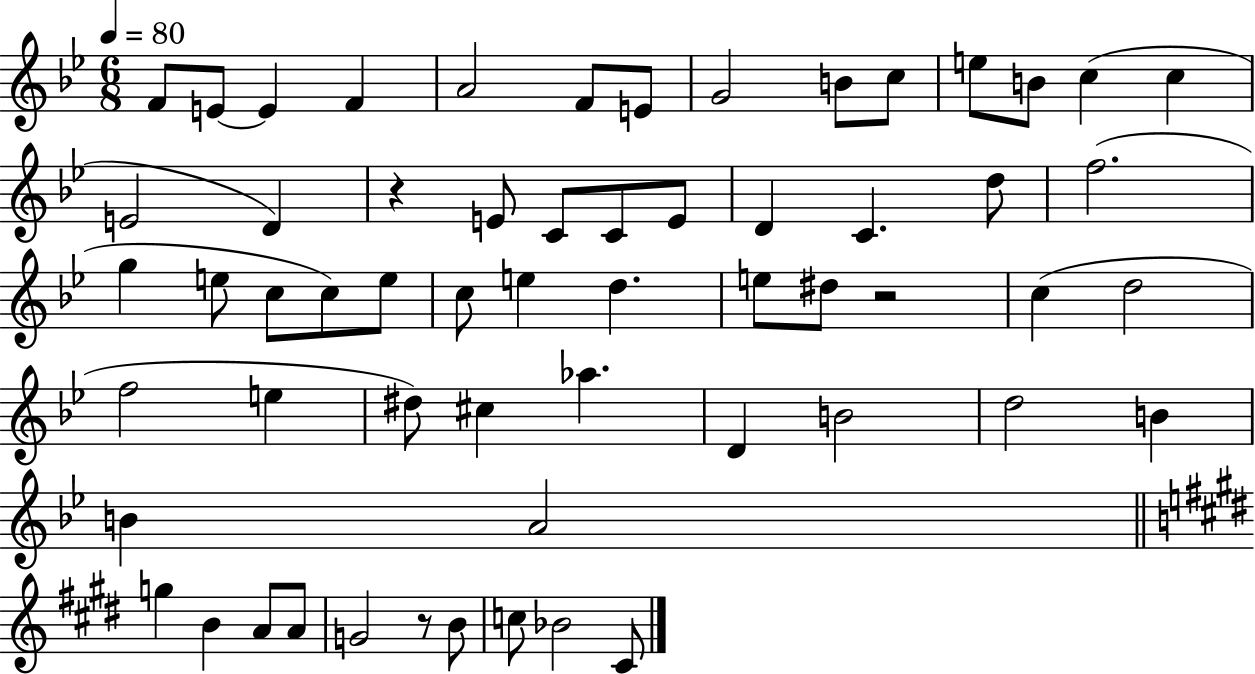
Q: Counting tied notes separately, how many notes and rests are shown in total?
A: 59